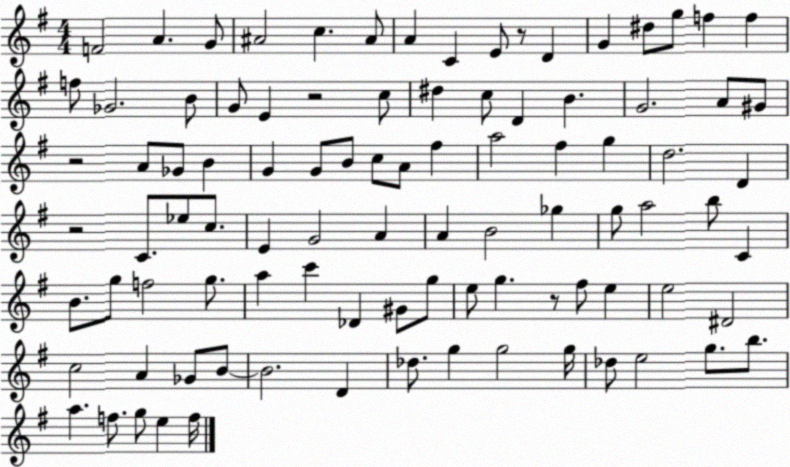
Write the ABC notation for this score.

X:1
T:
M:4/4
L:1/8
K:G
=F4 A3 G | ^A4 c3 ^A | A2 C2 E z D2 | G2 ^d g =f2 =f2 |
=f _G6 B | G E2 z4 c | ^d2 c =D2 B3 | G6 A ^G |
z4 A _G B2 | G2 G B c A f2 | a4 f2 g2 | d6 D2 |
z4 C3/2 _e c3/2 | E2 G4 A2 | A2 B4 _g2 | g a4 b C2 |
B3/2 g =f4 g3/2 | a2 c'2 _D2 ^G =g | e g3 z f e2 | e4 ^D4 |
c4 A2 _G B- | B6 D2 | _d3/2 g2 g4 g/2 | _d e4 g3/2 b3/2 |
a3 =f3/2 g e2 =f/2 |]